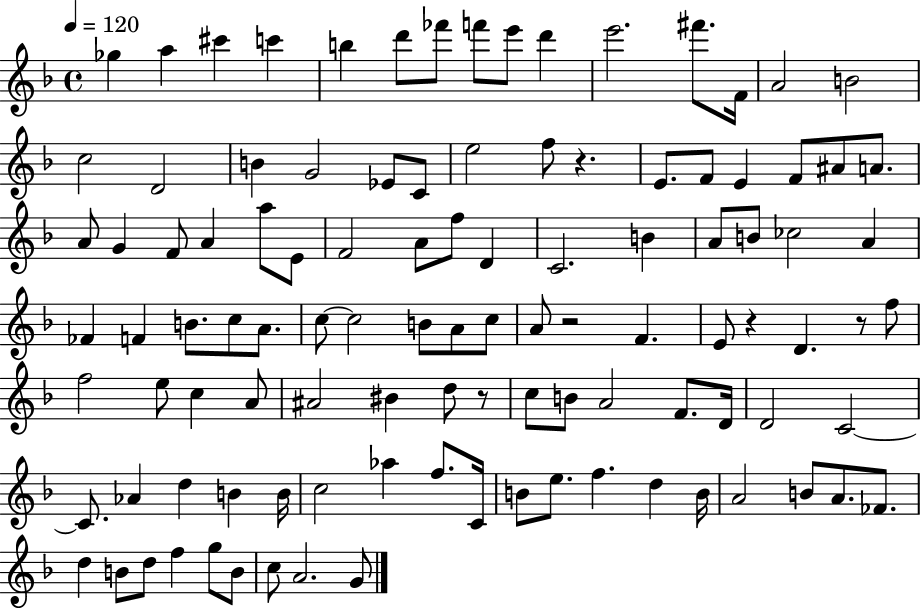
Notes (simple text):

Gb5/q A5/q C#6/q C6/q B5/q D6/e Fb6/e F6/e E6/e D6/q E6/h. F#6/e. F4/s A4/h B4/h C5/h D4/h B4/q G4/h Eb4/e C4/e E5/h F5/e R/q. E4/e. F4/e E4/q F4/e A#4/e A4/e. A4/e G4/q F4/e A4/q A5/e E4/e F4/h A4/e F5/e D4/q C4/h. B4/q A4/e B4/e Cb5/h A4/q Fb4/q F4/q B4/e. C5/e A4/e. C5/e C5/h B4/e A4/e C5/e A4/e R/h F4/q. E4/e R/q D4/q. R/e F5/e F5/h E5/e C5/q A4/e A#4/h B#4/q D5/e R/e C5/e B4/e A4/h F4/e. D4/s D4/h C4/h C4/e. Ab4/q D5/q B4/q B4/s C5/h Ab5/q F5/e. C4/s B4/e E5/e. F5/q. D5/q B4/s A4/h B4/e A4/e. Fb4/e. D5/q B4/e D5/e F5/q G5/e B4/e C5/e A4/h. G4/e